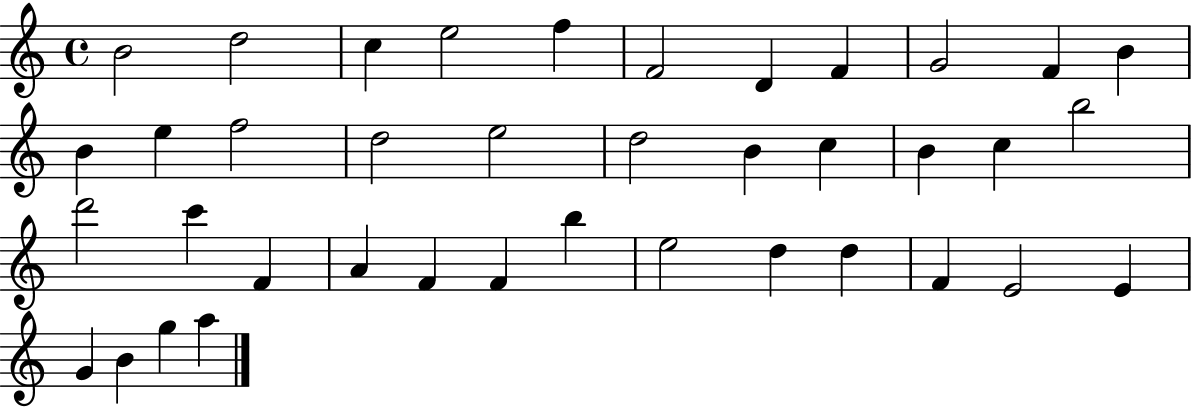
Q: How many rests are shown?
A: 0